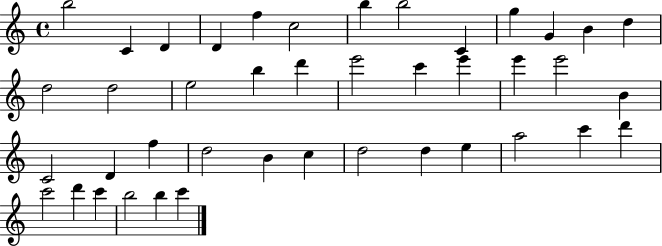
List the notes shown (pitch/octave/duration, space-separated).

B5/h C4/q D4/q D4/q F5/q C5/h B5/q B5/h C4/q G5/q G4/q B4/q D5/q D5/h D5/h E5/h B5/q D6/q E6/h C6/q E6/q E6/q E6/h B4/q C4/h D4/q F5/q D5/h B4/q C5/q D5/h D5/q E5/q A5/h C6/q D6/q C6/h D6/q C6/q B5/h B5/q C6/q